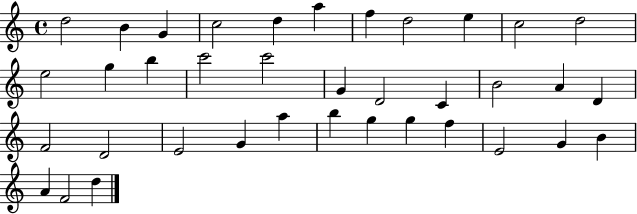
D5/h B4/q G4/q C5/h D5/q A5/q F5/q D5/h E5/q C5/h D5/h E5/h G5/q B5/q C6/h C6/h G4/q D4/h C4/q B4/h A4/q D4/q F4/h D4/h E4/h G4/q A5/q B5/q G5/q G5/q F5/q E4/h G4/q B4/q A4/q F4/h D5/q